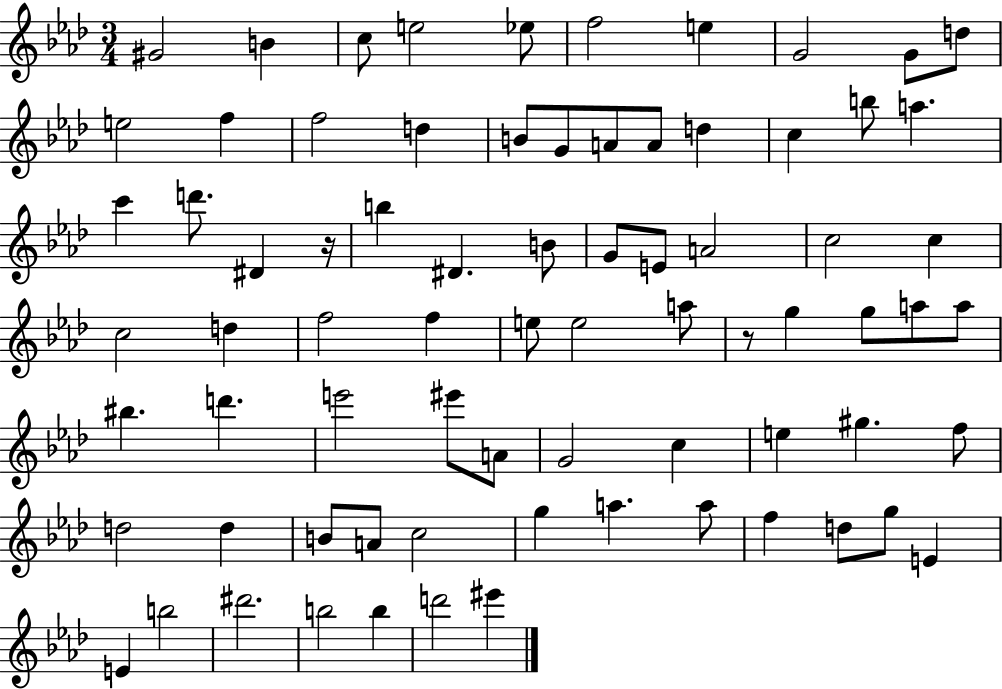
G#4/h B4/q C5/e E5/h Eb5/e F5/h E5/q G4/h G4/e D5/e E5/h F5/q F5/h D5/q B4/e G4/e A4/e A4/e D5/q C5/q B5/e A5/q. C6/q D6/e. D#4/q R/s B5/q D#4/q. B4/e G4/e E4/e A4/h C5/h C5/q C5/h D5/q F5/h F5/q E5/e E5/h A5/e R/e G5/q G5/e A5/e A5/e B#5/q. D6/q. E6/h E#6/e A4/e G4/h C5/q E5/q G#5/q. F5/e D5/h D5/q B4/e A4/e C5/h G5/q A5/q. A5/e F5/q D5/e G5/e E4/q E4/q B5/h D#6/h. B5/h B5/q D6/h E#6/q